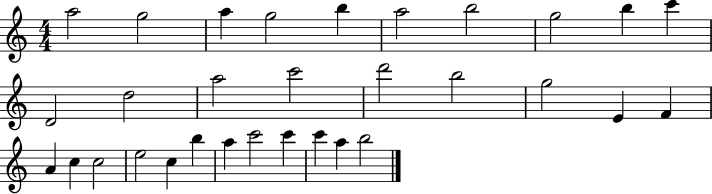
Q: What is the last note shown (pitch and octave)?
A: B5